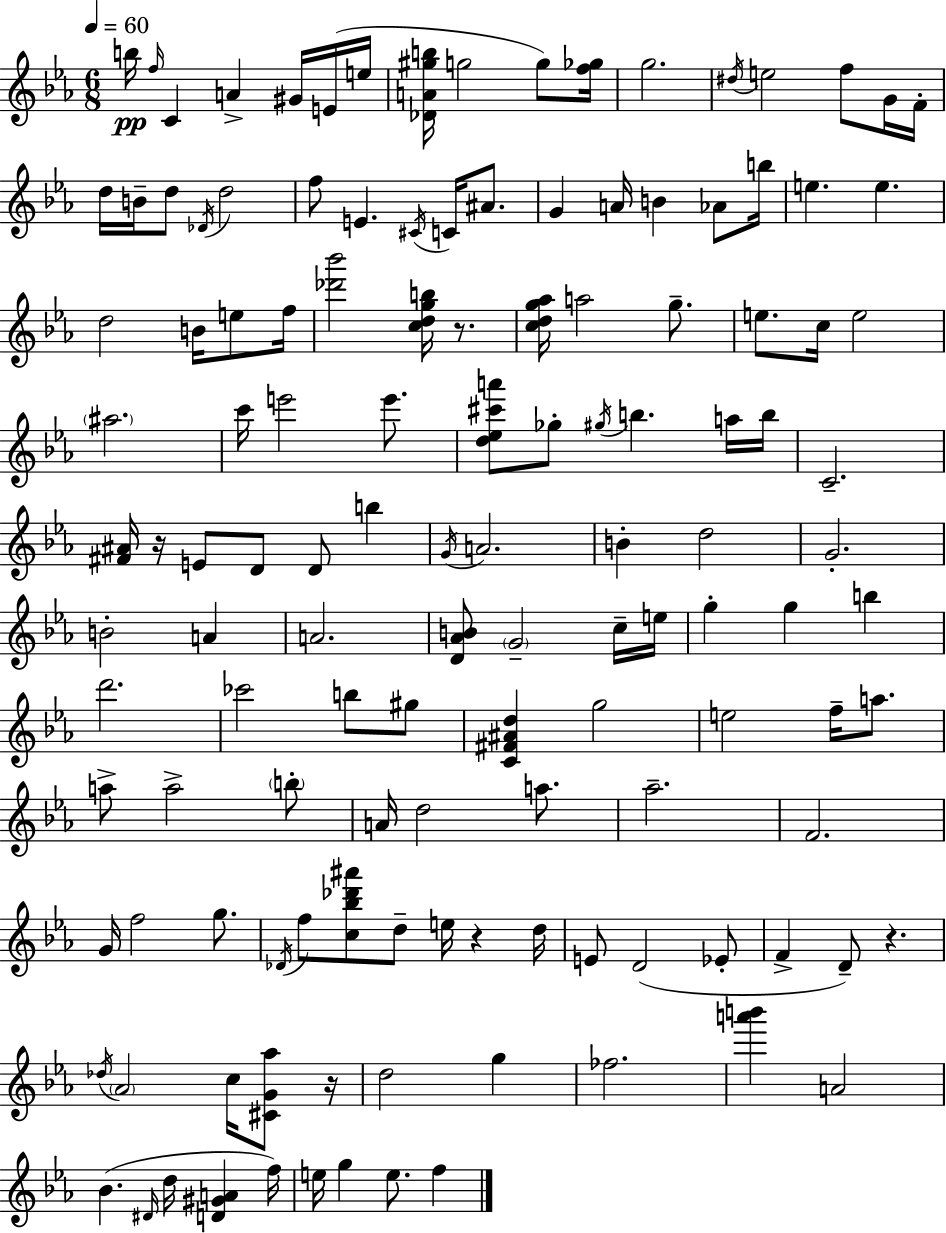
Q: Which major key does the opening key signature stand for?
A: Eb major